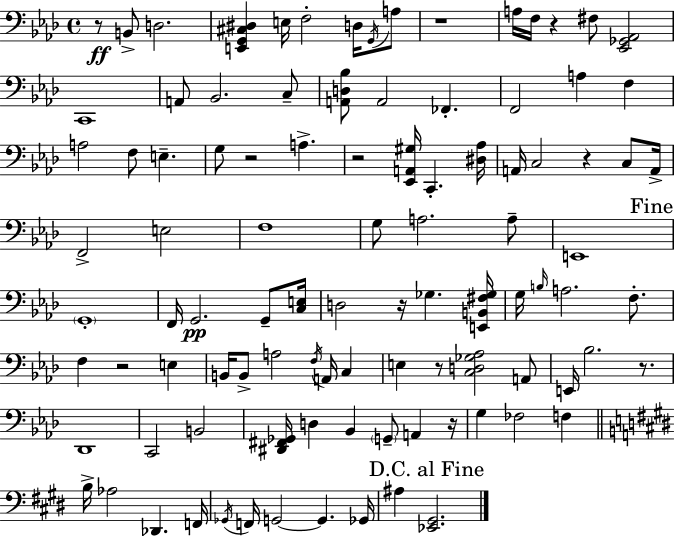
X:1
T:
M:C
L:1/8
K:Ab clef=bass
!ff!z !accent!=B,, =D,6 | [=E,,G,,^C,^D,]2 =E,/2 .F,4 =D,/2 {/G,,/2} =A, | z8 | =A,/2 F,/2 z2 ^F, [E,,_G,,_A,,]4 |
C,,8 | =A,, B,,6 !tenuto!C, | [=A,,=D,B,] =A,,4 ._F,,3 | F,,4 =A,2 F,2 |
=A,4 F, !tenuto!=E,3 | G, z4 !accent!=A,3 | z4 [E,,=A,,^G,]/2 .C,,3 [^D,_A,]/2 | =A,,/2 C,4 z2 C, !accent!=A,,/2 |
!accent!F,,4 =E,4 | F,8 | G, =A,6 !tenuto!=A, | =E,,8 "^Fine"|
.G,,8 | F,,/2 !pp!G,,6 !tenuto!G,, [C,=E,]/2 | =D,4 z/2 _G,3 [=E,,=B,,^F,_G,]/2 | G,/2 {=B,/2} =A,6 .F,3/2 |
F,2 z4 =E,2 | =B,,/2 !accent!=B,, =A,4 {/F,/2} =A,,/2 C,2 | =E,2 z [C,=D,_G,A,]4 =A,, | =E,,/2 B,6 z3/2 |
D,,8 | C,,4 =B,,4 | [^D,,^F,,_G,,]/2 =D,2 B,,2 !tenuto!=G,, =A,,2 z/2 | G,2 _F,4 =F,2 ||
K:E clef=bass
!accent!B,/2 _A,4 _D,,3 =F,,/2 | {/_G,,/2} =F,,/2 =G,,4- =G,,3 _G,,/2 | ^A,2 [_E,,G,,]6 "^D.C. al Fine"|]